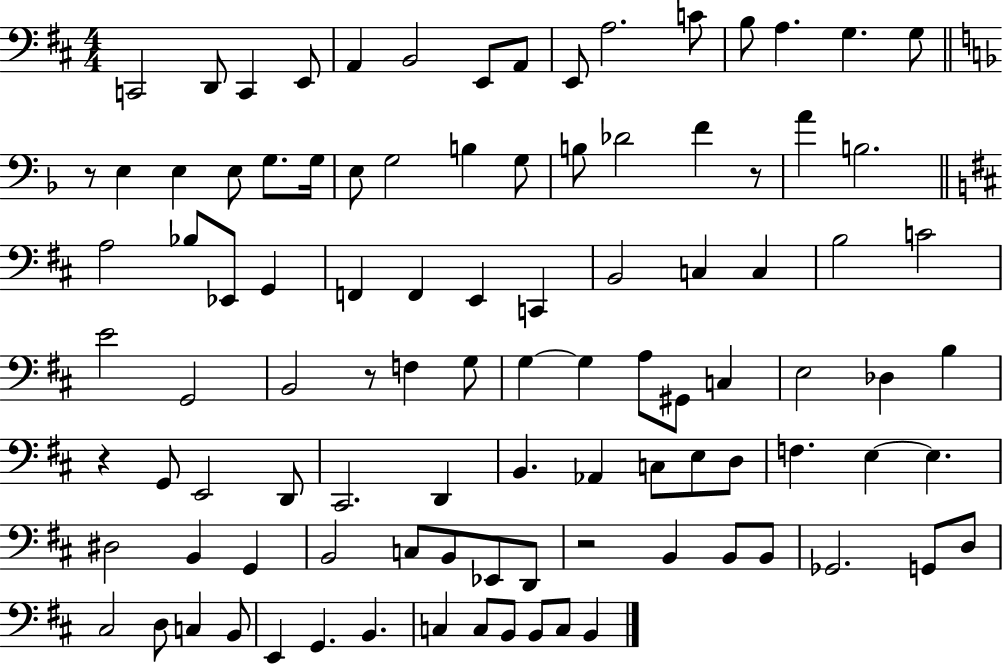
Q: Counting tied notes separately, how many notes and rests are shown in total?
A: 100